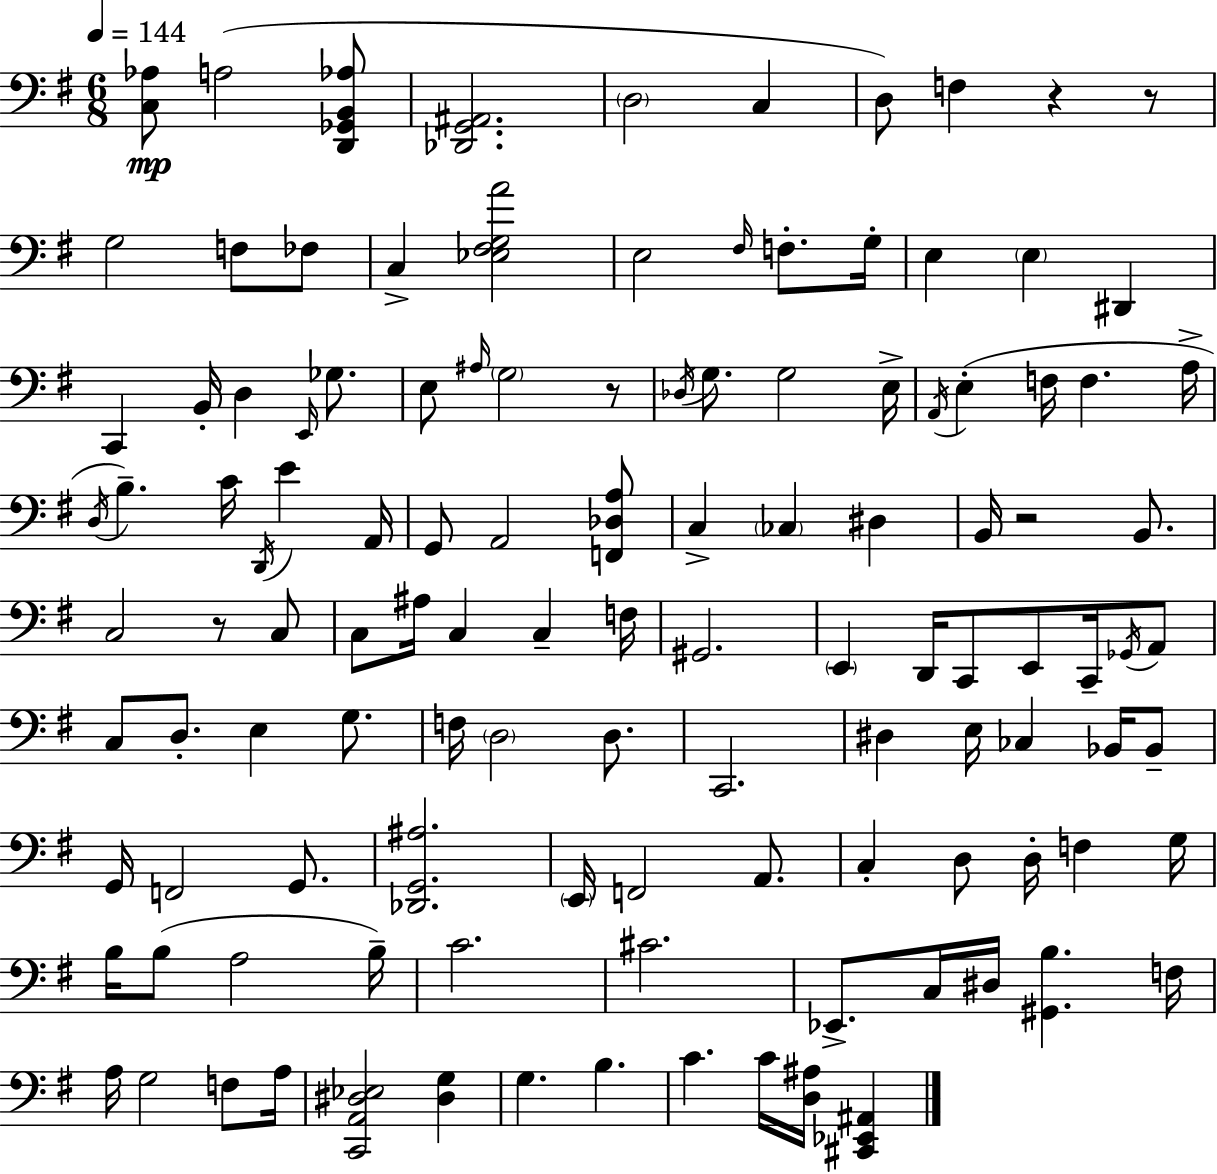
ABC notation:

X:1
T:
M:6/8
L:1/8
Q:1/4=144
K:G clef=bass
!mp![C,_A,] (=A,4 [D,,_G,,B,,_A,] | [_D,,G,,^A,,]6 | D,4 C,2 | D,) =F,2 z2 z |
G,4 =F, _F, | !accent!C,2 [_E,F,G,A]4 | E,4 {F,/2} .=F,3/2 .G,/2 | E,2 E,2 ^D,,2 |
C,,2 .B,,/2 D,2 {E,,/2} _G,3/2 | E, {^A,/2} G,4 z | {/_D,/2} G,3/2 G,4 !accent!E,/2 | {/A,,/2} (.E,2 =F,/2 =F,3 !accent!A,/2 |
{/D,/2} !tenuto!B,3) C/2 {/D,,/2} E2 A,,/2 | G,, A,,4 [=F,,_D,A,] | !accent!C,2 _C,2 ^D,2 | B,,/2 z4 B,,3/2 |
C,4 z C, | C, ^A,/2 C,2 !tenuto!C,2 =F,/2 | ^G,,6 | E,,2 D,,/2 C,, E,, !tenuto!C,,/2 {/_G,,/2} A,, |
C, .D,3/2 E,2 G,3/2 | =F,/2 D,4 D,3/2 | C,,6 | ^D,2 E,/2 _C,2 _B,,/2 !tenuto!_B,, |
G,,/2 =F,,4 G,,3/2 | [_D,,G,,^A,]6 | E,,/2 =F,,4 A,,3/2 | .C,2 D, .D,/2 =F,2 G,/2 |
B,/2 (B, A,4 !tenuto!B,/2) | C6 | ^C6 | !accent!_E,,3/2 C,/2 ^D,/2 [^G,,B,]3 =F,/2 |
A,/2 G,4 =F, A,/2 | [C,,A,,^D,_E,]4 [^D,G,]2 | G,3 B,3 | C3 C/2 [D,^A,]/2 [^C,,_E,,^A,,]2 |]